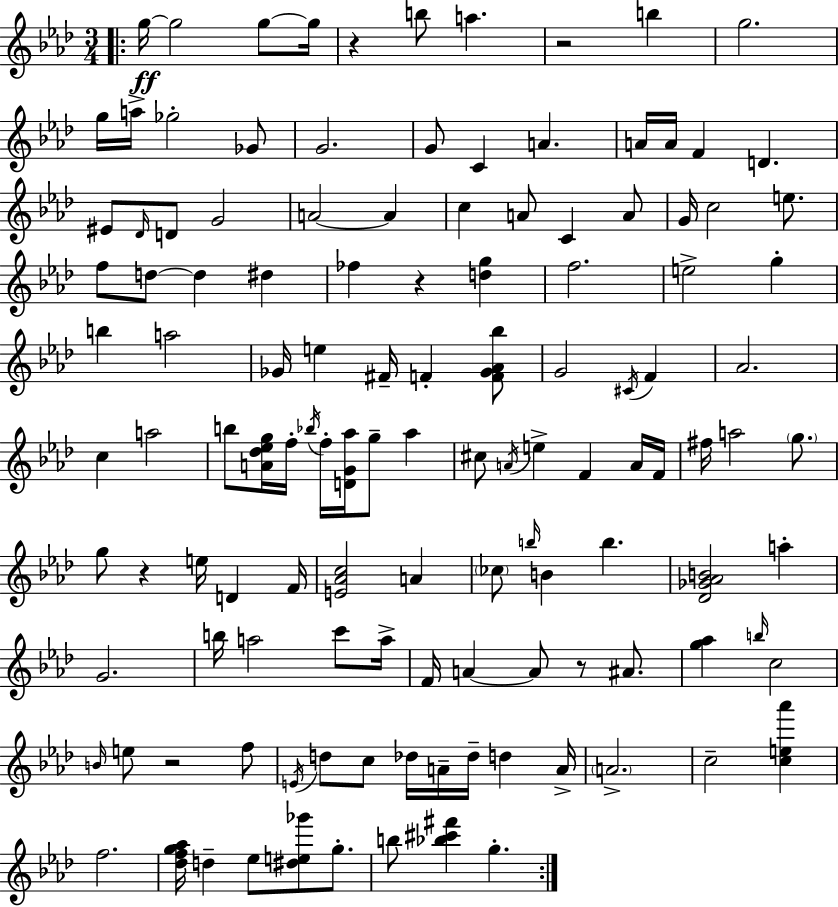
G5/s G5/h G5/e G5/s R/q B5/e A5/q. R/h B5/q G5/h. G5/s A5/s Gb5/h Gb4/e G4/h. G4/e C4/q A4/q. A4/s A4/s F4/q D4/q. E#4/e {Db4/s} D4/e G4/h A4/h A4/q C5/q A4/e C4/q A4/e G4/s C5/h E5/e. F5/e D5/e D5/q D#5/q Fb5/q R/q [D5,G5]/q F5/h. E5/h G5/q B5/q A5/h Gb4/s E5/q F#4/s F4/q [F4,Gb4,Ab4,Bb5]/e G4/h {C#4/s} F4/q Ab4/h. C5/q A5/h B5/e [A4,Db5,Eb5,G5]/s F5/s {Bb5/s} F5/s [D4,G4,Ab5]/s G5/e Ab5/q C#5/e {A4/s} E5/q F4/q A4/s F4/s F#5/s A5/h G5/e. G5/e R/q E5/s D4/q F4/s [E4,Ab4,C5]/h A4/q Cb5/e {B5/s} B4/q B5/q. [Db4,Gb4,Ab4,B4]/h A5/q G4/h. B5/s A5/h C6/e A5/s F4/s A4/q A4/e R/e A#4/e. [G5,Ab5]/q {B5/s} C5/h {B4/s} E5/e R/h F5/e {E4/s} D5/e C5/e Db5/s A4/s Db5/s D5/q A4/s A4/h. C5/h [C5,E5,Ab6]/q F5/h. [Db5,F5,G5,Ab5]/s D5/q Eb5/e [D#5,E5,Gb6]/e G5/e. B5/e [Bb5,C#6,F#6]/q G5/q.